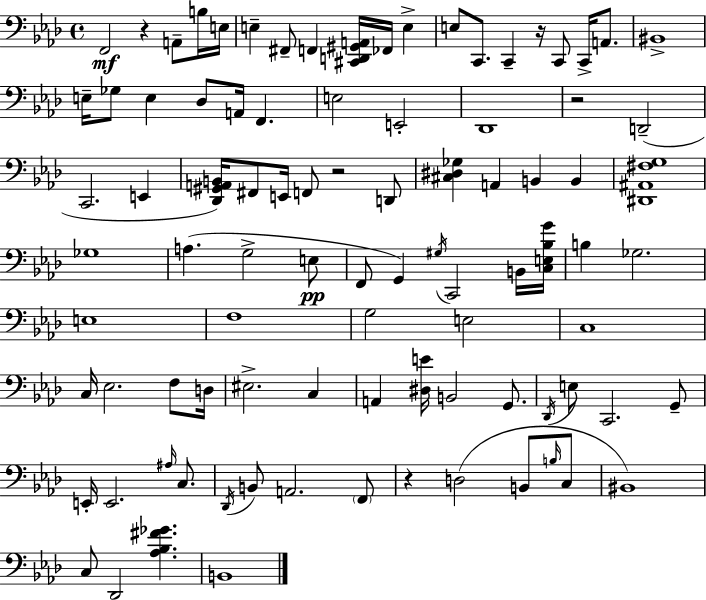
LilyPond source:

{
  \clef bass
  \time 4/4
  \defaultTimeSignature
  \key f \minor
  f,2\mf r4 a,8-- b16 e16 | e4-- fis,8-- f,4 <cis, d, gis, a,>16 fes,16 e4-> | e8 c,8. c,4-- r16 c,8 c,16-> a,8. | bis,1-> | \break e16-- ges8 e4 des8 a,16 f,4. | e2 e,2-. | des,1 | r2 d,2--( | \break c,2. e,4 | <des, gis, a, b,>16) fis,8 e,16 f,8 r2 d,8 | <cis dis ges>4 a,4 b,4 b,4 | <dis, ais, fis g>1 | \break ges1 | a4.( g2-> e8\pp | f,8 g,4) \acciaccatura { gis16 } c,2 b,16 <c e bes g'>16 | b4 ges2. | \break e1 | f1 | g2 e2 | c1 | \break c16 ees2. f8 d16 | eis2.-> c4 | a,4 <dis e'>16 b,2 g,8. | \acciaccatura { des,16 } e8 c,2. g,8-- | \break e,16-. e,2. \grace { ais16 } c8. | \acciaccatura { des,16 } b,8 a,2. \parenthesize f,8 | r4 d2( b,8 \grace { b16 } c8 | bis,1) | \break c8 des,2 <aes bes fis' ges'>4. | b,1 | \bar "|."
}